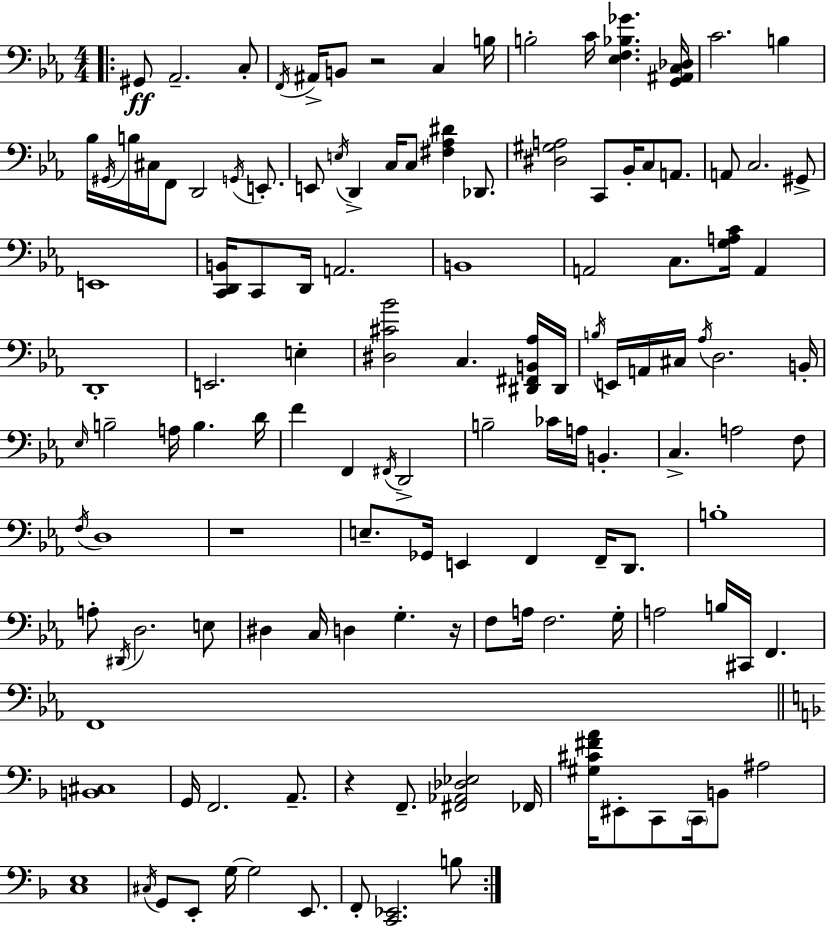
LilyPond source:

{
  \clef bass
  \numericTimeSignature
  \time 4/4
  \key c \minor
  \repeat volta 2 { \bar ".|:" gis,8\ff aes,2.-- c8-. | \acciaccatura { f,16 } ais,16-> b,8 r2 c4 b16 | b2-. c'16 <ees f bes ges'>4. <g, ais, c des>16 | c'2. b4 | \break bes16 \acciaccatura { gis,16 } b16 cis16 f,8 d,2 \acciaccatura { g,16 } e,8.-. | e,8 \acciaccatura { e16 } d,4-> c16 c8 <fis aes dis'>4 des,8. | <dis gis a>2 c,8 bes,16-. c8 a,8. | a,8 c2. gis,8-> | \break e,1 | <c, d, b,>16 c,8 d,16 a,2. | b,1 | a,2 c8. <g a c'>16 a,4 | \break d,1-. | e,2. e4-. | <dis cis' bes'>2 c4. <dis, fis, b, aes>16 dis,16 | \acciaccatura { b16 } e,16 a,16 cis16 \acciaccatura { aes16 } d2. b,16-. | \break \grace { ees16 } b2-- a16 b4. d'16 | f'4 f,4 \acciaccatura { fis,16 } d,2-> | b2-- ces'16 a16 b,4.-. | c4.-> a2 f8 | \break \acciaccatura { f16 } d1 | r1 | e8.-- ges,16 e,4 f,4 f,16-- d,8. | b1-. | \break a8-. \acciaccatura { dis,16 } d2. e8 | dis4 c16 d4 g4.-. r16 | f8 a16 f2. g16-. | a2 b16 cis,16 f,4. | \break f,1 | \bar "||" \break \key d \minor <b, cis>1 | g,16 f,2. a,8.-- | r4 f,8.-- <fis, aes, des ees>2 fes,16 | <gis cis' fis' a'>16 eis,8-. c,8 \parenthesize c,16 b,8 ais2 | \break <c e>1 | \acciaccatura { cis16 } g,8 e,8-. g16~ g2 e,8. | f,8-. <c, ees,>2. b8 | }
}